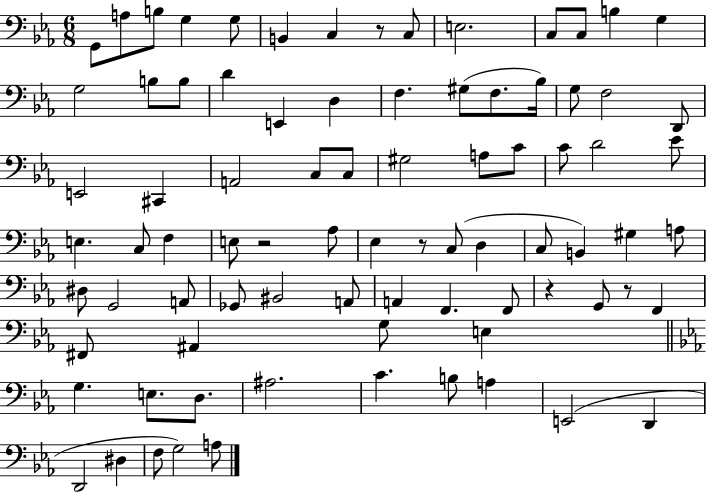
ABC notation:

X:1
T:
M:6/8
L:1/8
K:Eb clef=bass
G,, =A, =B, G,2 G, | =B,,2 C,2 z C, | =E,6 | C, C, =B,2 G,2 |
G,4 =B, =B, | D2 =E,,2 D,2 | F,3 (^G, F,3/2 B,/2) | G, F,4 D,, |
=E,,4 ^C,,2 | =A,,4 C, C, | ^G,4 =A, C | C D4 E |
=E,3 C, F,2 | =E, z4 A, | E,2 z (C, D,2 | C, =B,,2) ^G,2 =A, |
^D, G,,4 =A,, | _G,, ^B,,4 =A,, | =A,,2 F,,3 F,, | z2 G,, z F,,2 |
^F,, ^A,,2 G, =E,2 ||
K:Eb clef=bass
G,3 =E,3/2 D,3/2 | ^A,6 | C3 =B, =A,2 | (=E,,4 D,,2 |
D,,4 ^D,2 | F, G,4) =A, |]